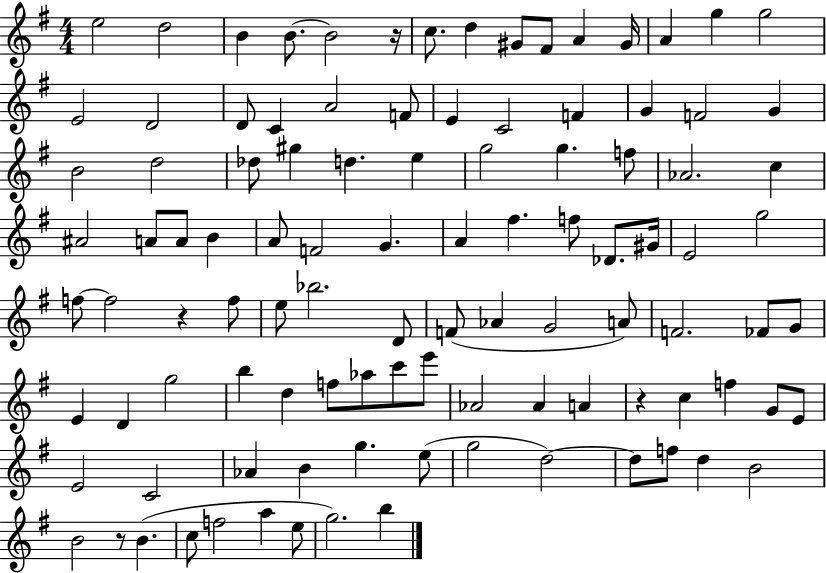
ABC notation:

X:1
T:
M:4/4
L:1/8
K:G
e4 d4 | B2 B3/2- B4 z/2 | c3/2 d2 ^G F A2 ^G/2 | A2 g2 g4 |
E4 D4 | D C2 A4 =F | E2 C4 =F2 | G2 =F4 G2 |
B4 d4 | _d ^g2 =d3 e2 | g4 g3 =f | _A6 c2 |
^A4 =A =A B2 | A =F4 G3 | A2 f3 =f _D3/2 ^G/2 | E4 g4 |
=f- =f4 z2 =f | e _b6 D | (=F _A2 G4 =A) | =F6 _F G |
E2 D2 g4 | b2 d2 =f _a c' e' | _A4 _A2 =A2 | z2 c2 =f2 G E |
E4 C4 | _A2 B2 g3 (e | g4 d4-) | d =f d2 B4 |
B4 z (B3 | c =f4 a2 e | g6) b2 |]